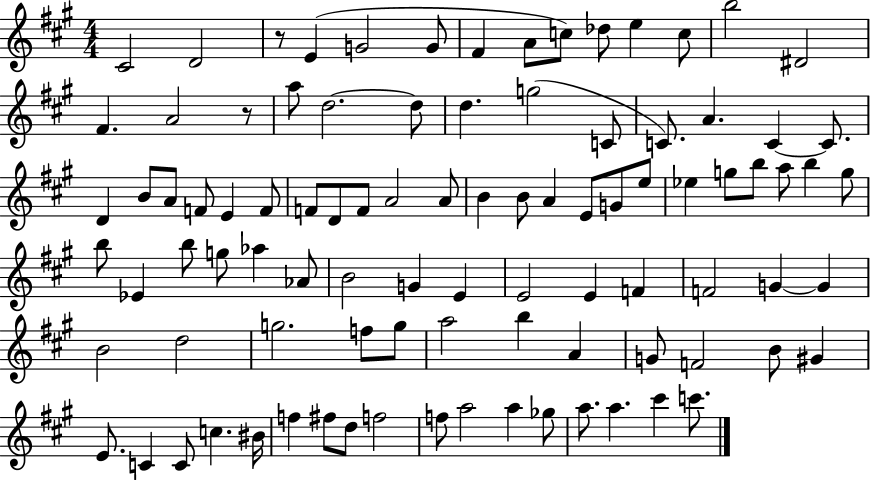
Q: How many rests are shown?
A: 2